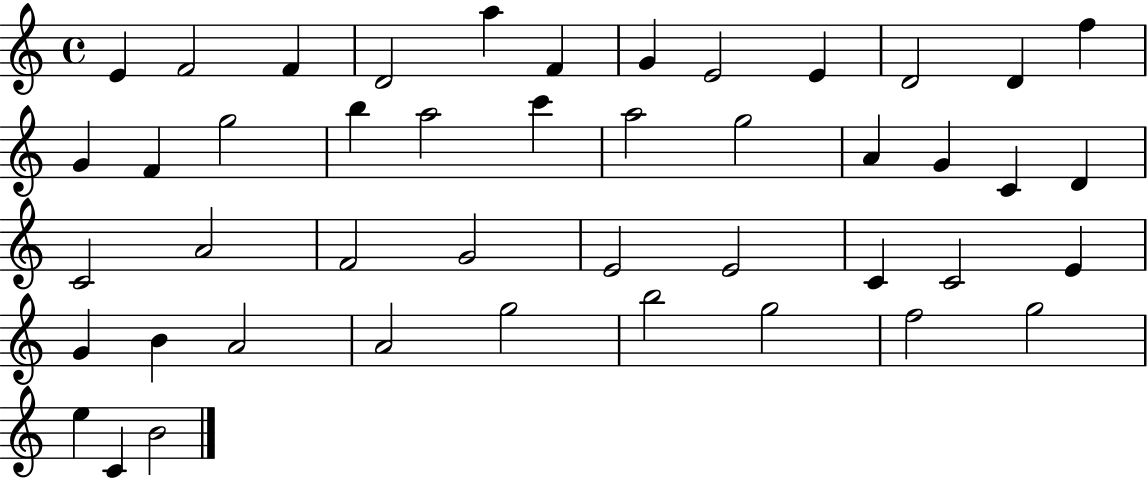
E4/q F4/h F4/q D4/h A5/q F4/q G4/q E4/h E4/q D4/h D4/q F5/q G4/q F4/q G5/h B5/q A5/h C6/q A5/h G5/h A4/q G4/q C4/q D4/q C4/h A4/h F4/h G4/h E4/h E4/h C4/q C4/h E4/q G4/q B4/q A4/h A4/h G5/h B5/h G5/h F5/h G5/h E5/q C4/q B4/h